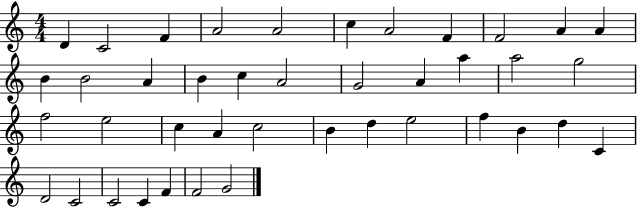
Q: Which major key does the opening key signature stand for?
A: C major